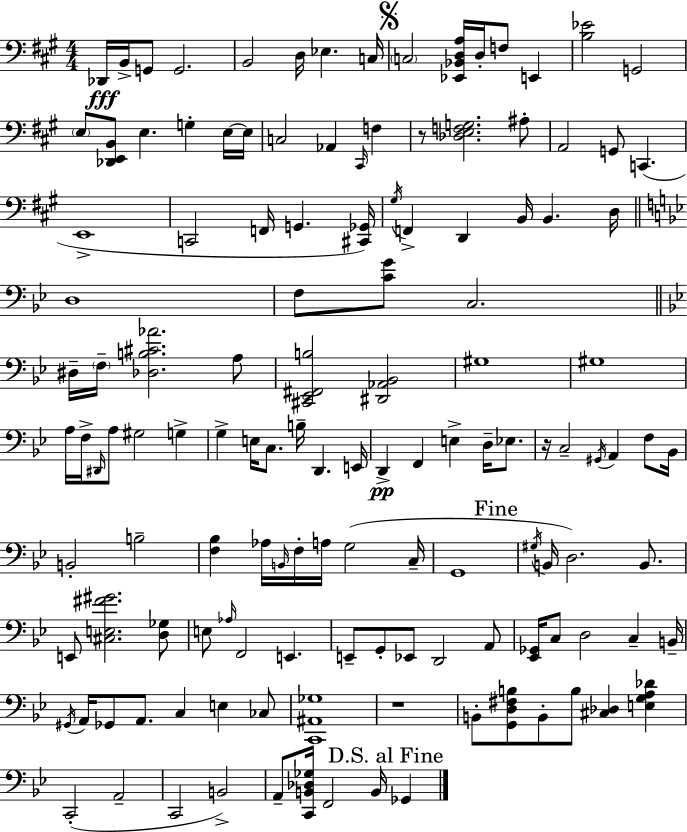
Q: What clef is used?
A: bass